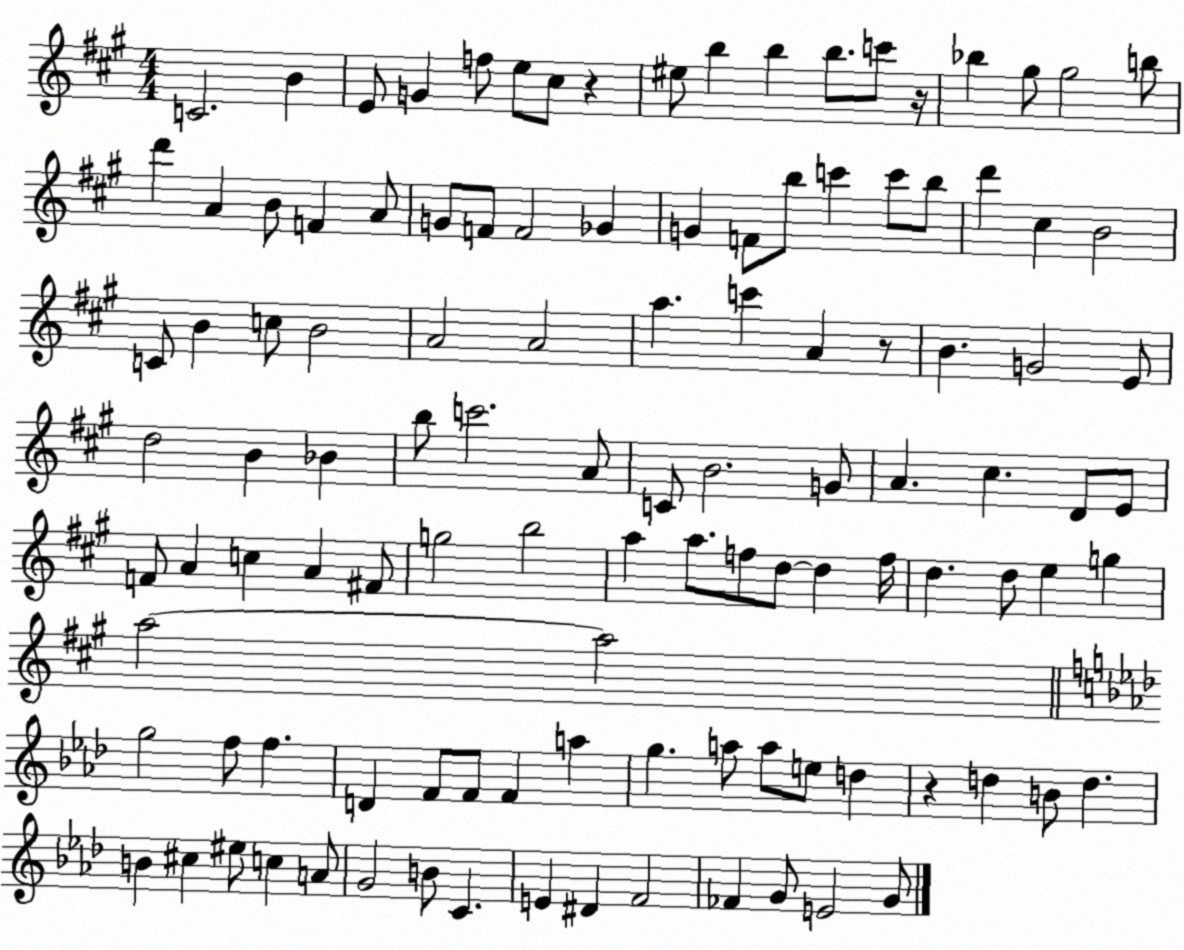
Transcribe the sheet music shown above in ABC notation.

X:1
T:
M:4/4
L:1/8
K:A
=C6 B2 | E =G2 =f e c z2 | ^e b2 b2 b3/2 =c' z/2 | _b2 g g4 =b |
d'2 A2 B =F2 A | =G =F =F4 _G2 | =G2 =F b =c'2 =c' b | d'2 c2 B4 |
=C B2 =c B4 | A4 A4 | a3 =c'2 A2 z | B3 =G4 E |
d4 B2 _B2 | b =c'6 A | =C B6 =G | A3 c3 D E |
=F A2 =c2 A2 ^F | =g4 b4 | a2 a3/2 =f d- d2 =f/2 | d3 d e2 =g2 |
a4- a4 ||
K:Fm
g4 f f3 | =D2 F F F2 =a2 | g3 =a =a =e =d2 | z2 =d2 =B =d3 |
=B2 ^c2 ^e =c2 =A | G4 =B C3 | =E2 ^D2 F4 | _F2 G =E4 G |]